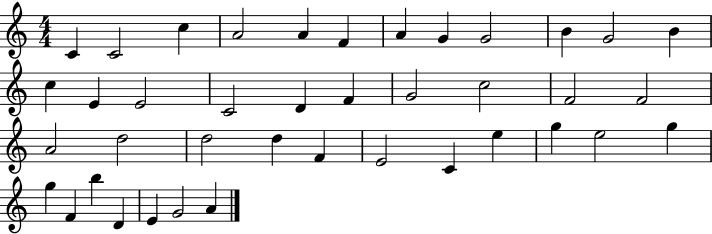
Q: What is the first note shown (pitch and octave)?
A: C4